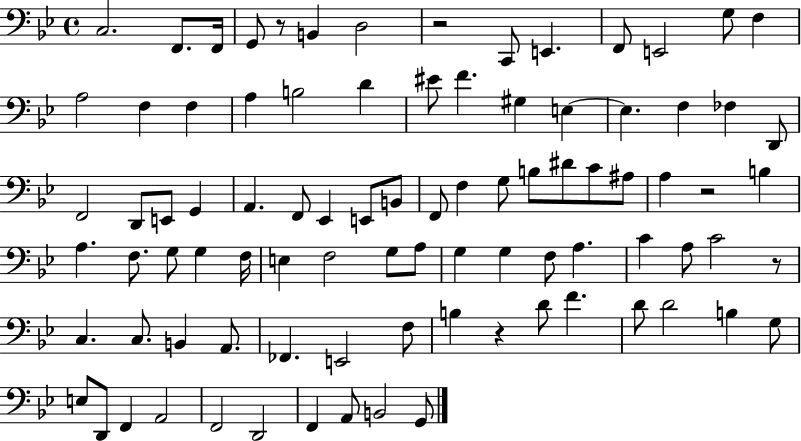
{
  \clef bass
  \time 4/4
  \defaultTimeSignature
  \key bes \major
  c2. f,8. f,16 | g,8 r8 b,4 d2 | r2 c,8 e,4. | f,8 e,2 g8 f4 | \break a2 f4 f4 | a4 b2 d'4 | eis'8 f'4. gis4 e4~ | e4. f4 fes4 d,8 | \break f,2 d,8 e,8 g,4 | a,4. f,8 ees,4 e,8 b,8 | f,8 f4 g8 b8 dis'8 c'8 ais8 | a4 r2 b4 | \break a4. f8. g8 g4 f16 | e4 f2 g8 a8 | g4 g4 f8 a4. | c'4 a8 c'2 r8 | \break c4. c8. b,4 a,8. | fes,4. e,2 f8 | b4 r4 d'8 f'4. | d'8 d'2 b4 g8 | \break e8 d,8 f,4 a,2 | f,2 d,2 | f,4 a,8 b,2 g,8 | \bar "|."
}